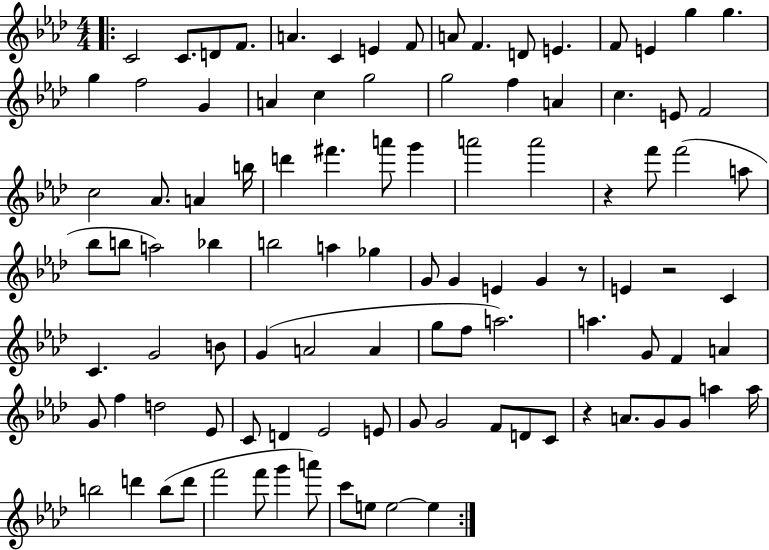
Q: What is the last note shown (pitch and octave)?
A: E5